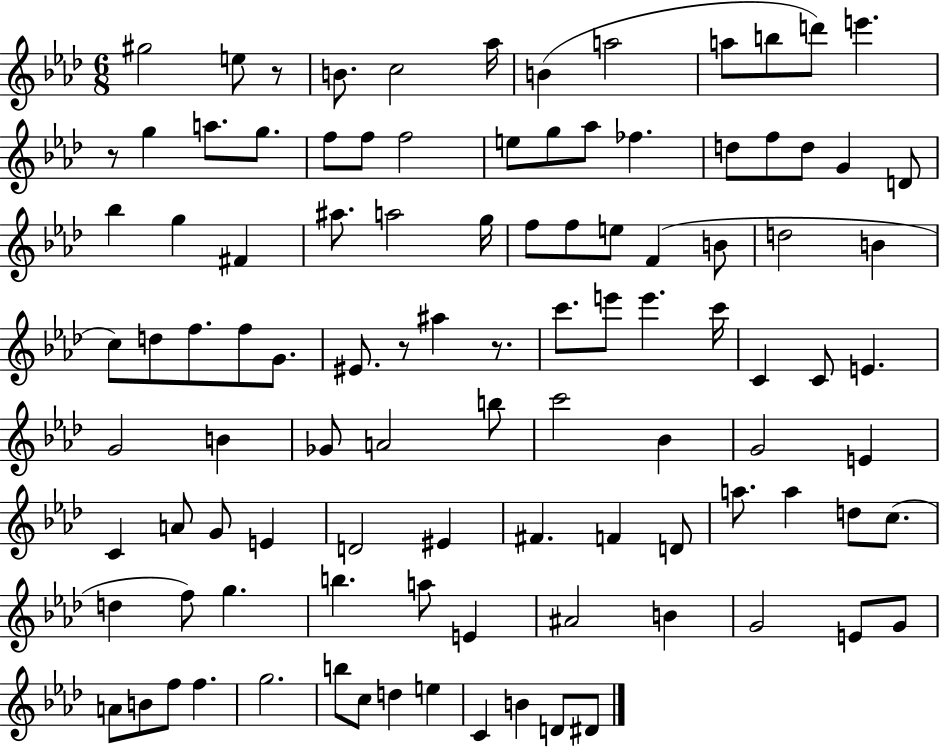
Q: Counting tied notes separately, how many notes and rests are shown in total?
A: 103